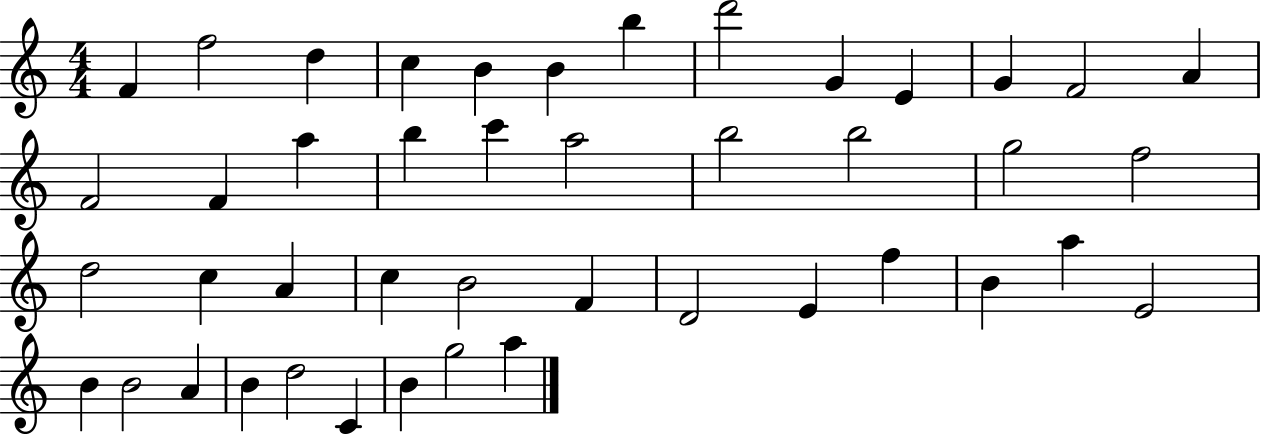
X:1
T:
M:4/4
L:1/8
K:C
F2 f4 d2 | c2 B2 B2 b2 | d'4 G2 E2 | G2 F4 A2 |
F4 F2 a2 | b2 c'2 a4 | b4 b4 | g4 f4 |
d4 c2 A2 | c2 B4 F2 | D4 E2 f2 | B2 a2 E4 |
B2 B4 A2 | B2 d4 C2 | B2 g4 a2 |]